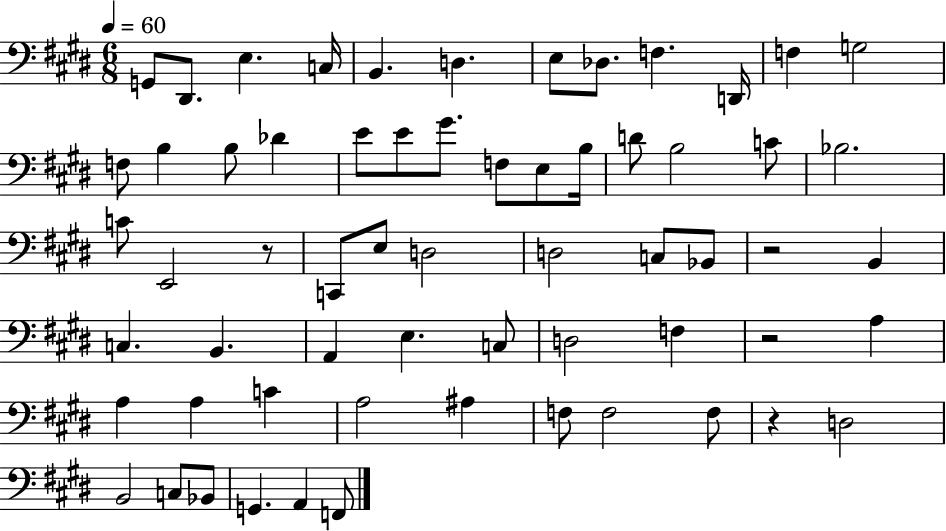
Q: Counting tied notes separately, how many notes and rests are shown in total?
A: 62